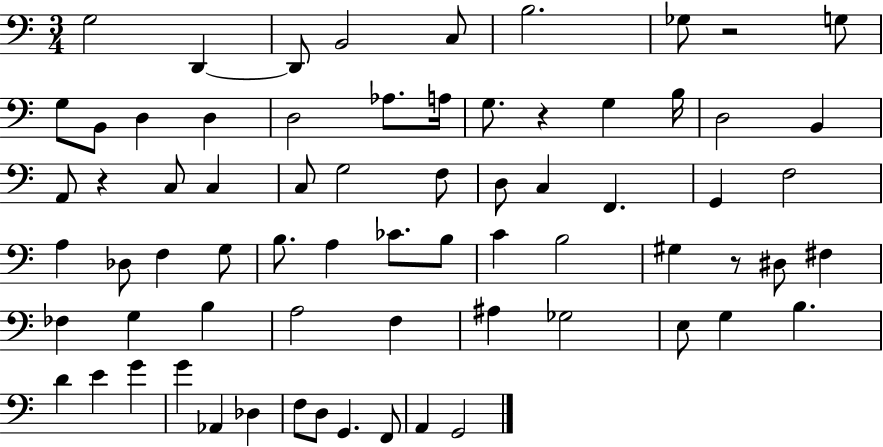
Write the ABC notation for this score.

X:1
T:
M:3/4
L:1/8
K:C clef=bass
G,4 D,,2- | D,, B,,4 C, | B,6 | _G, z4 =G, |
G, B,, D,2 D,2 | D,4 _A,3/2 =A,/2 | G,3/2 z2 G,2 B,/2 | D,4 B,,2 |
A,, z2 C, C,2 | C, G,4 F, | D, C,2 F,,3 | G,,2 F,4 |
A,2 _D, F,2 G, | B,3/2 A,2 _C3/2 B, | C2 B,4 | ^G,2 z ^D, ^F,2 |
_F,2 G,2 B,2 | A,4 F,2 | ^A,2 _G,4 | E, G,2 B,3 |
D2 E2 G2 | G2 _A,,2 _D,2 | F, D, G,,3 F,, | A,,2 G,,4 |]